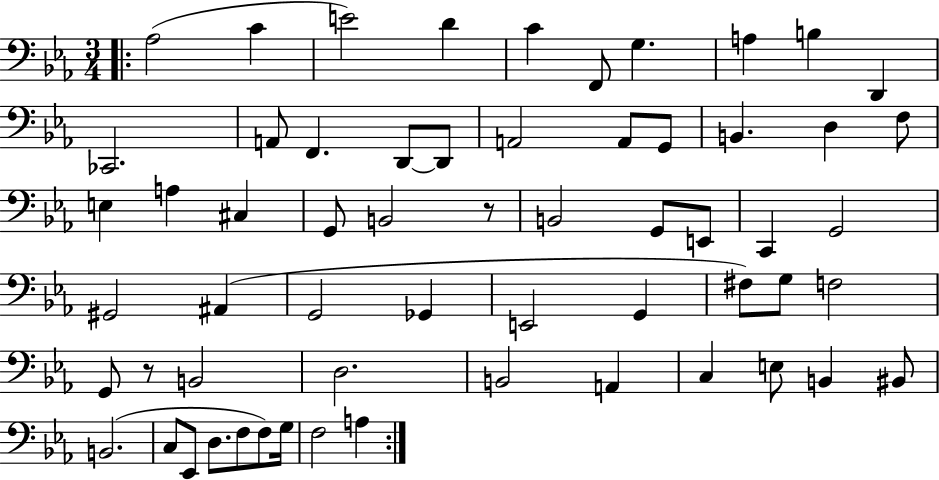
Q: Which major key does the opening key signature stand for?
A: Eb major